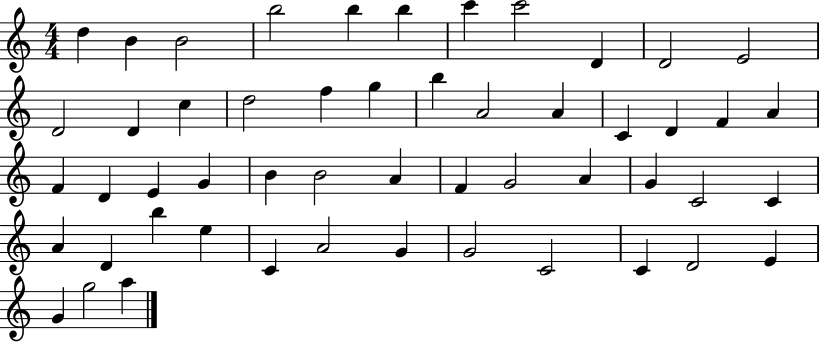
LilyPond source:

{
  \clef treble
  \numericTimeSignature
  \time 4/4
  \key c \major
  d''4 b'4 b'2 | b''2 b''4 b''4 | c'''4 c'''2 d'4 | d'2 e'2 | \break d'2 d'4 c''4 | d''2 f''4 g''4 | b''4 a'2 a'4 | c'4 d'4 f'4 a'4 | \break f'4 d'4 e'4 g'4 | b'4 b'2 a'4 | f'4 g'2 a'4 | g'4 c'2 c'4 | \break a'4 d'4 b''4 e''4 | c'4 a'2 g'4 | g'2 c'2 | c'4 d'2 e'4 | \break g'4 g''2 a''4 | \bar "|."
}